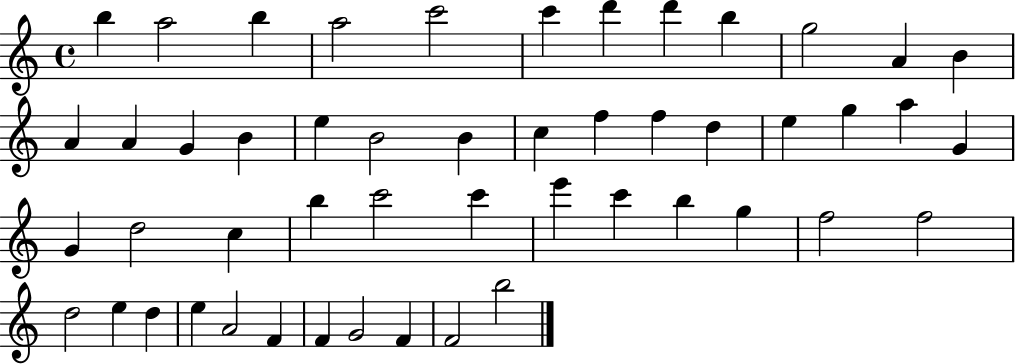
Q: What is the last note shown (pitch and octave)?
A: B5